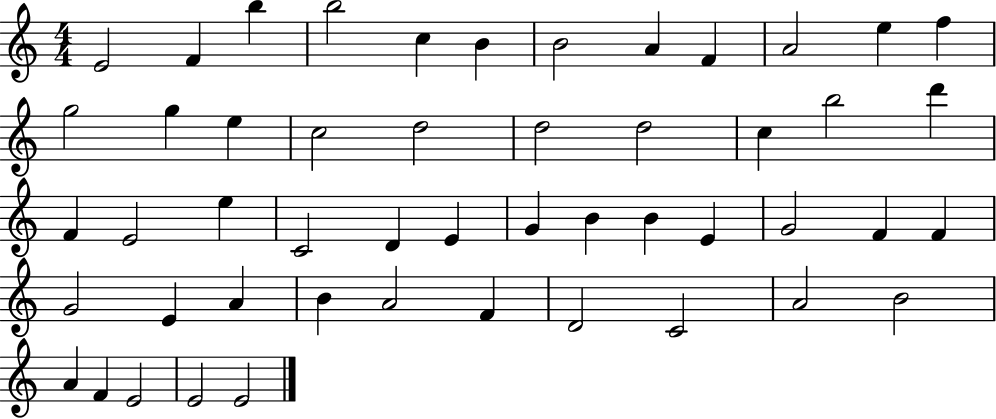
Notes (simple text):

E4/h F4/q B5/q B5/h C5/q B4/q B4/h A4/q F4/q A4/h E5/q F5/q G5/h G5/q E5/q C5/h D5/h D5/h D5/h C5/q B5/h D6/q F4/q E4/h E5/q C4/h D4/q E4/q G4/q B4/q B4/q E4/q G4/h F4/q F4/q G4/h E4/q A4/q B4/q A4/h F4/q D4/h C4/h A4/h B4/h A4/q F4/q E4/h E4/h E4/h